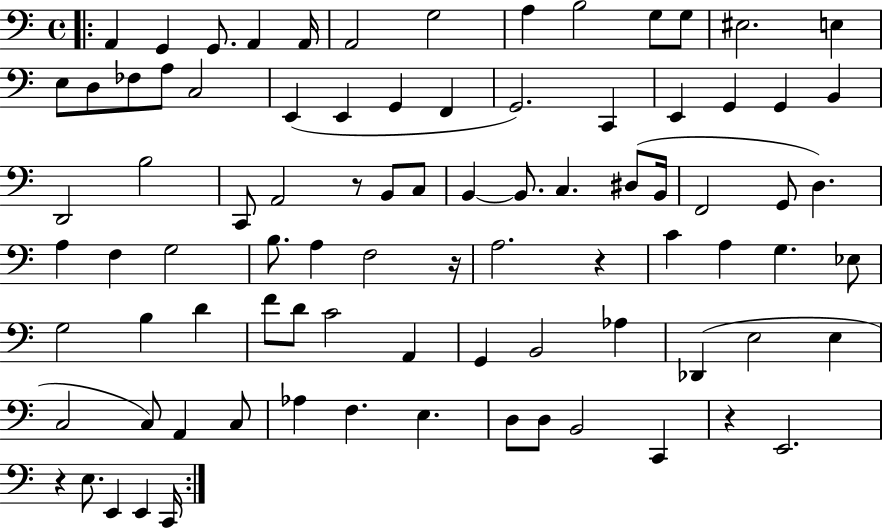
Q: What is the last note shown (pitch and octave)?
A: C2